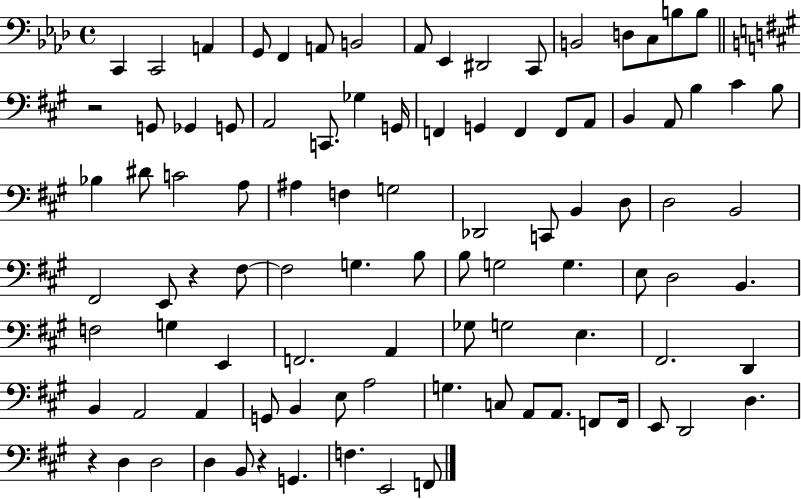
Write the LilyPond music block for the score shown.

{
  \clef bass
  \time 4/4
  \defaultTimeSignature
  \key aes \major
  c,4 c,2 a,4 | g,8 f,4 a,8 b,2 | aes,8 ees,4 dis,2 c,8 | b,2 d8 c8 b8 b8 | \break \bar "||" \break \key a \major r2 g,8 ges,4 g,8 | a,2 c,8. ges4 g,16 | f,4 g,4 f,4 f,8 a,8 | b,4 a,8 b4 cis'4 b8 | \break bes4 dis'8 c'2 a8 | ais4 f4 g2 | des,2 c,8 b,4 d8 | d2 b,2 | \break fis,2 e,8 r4 fis8~ | fis2 g4. b8 | b8 g2 g4. | e8 d2 b,4. | \break f2 g4 e,4 | f,2. a,4 | ges8 g2 e4. | fis,2. d,4 | \break b,4 a,2 a,4 | g,8 b,4 e8 a2 | g4. c8 a,8 a,8. f,8 f,16 | e,8 d,2 d4. | \break r4 d4 d2 | d4 b,8 r4 g,4. | f4. e,2 f,8 | \bar "|."
}